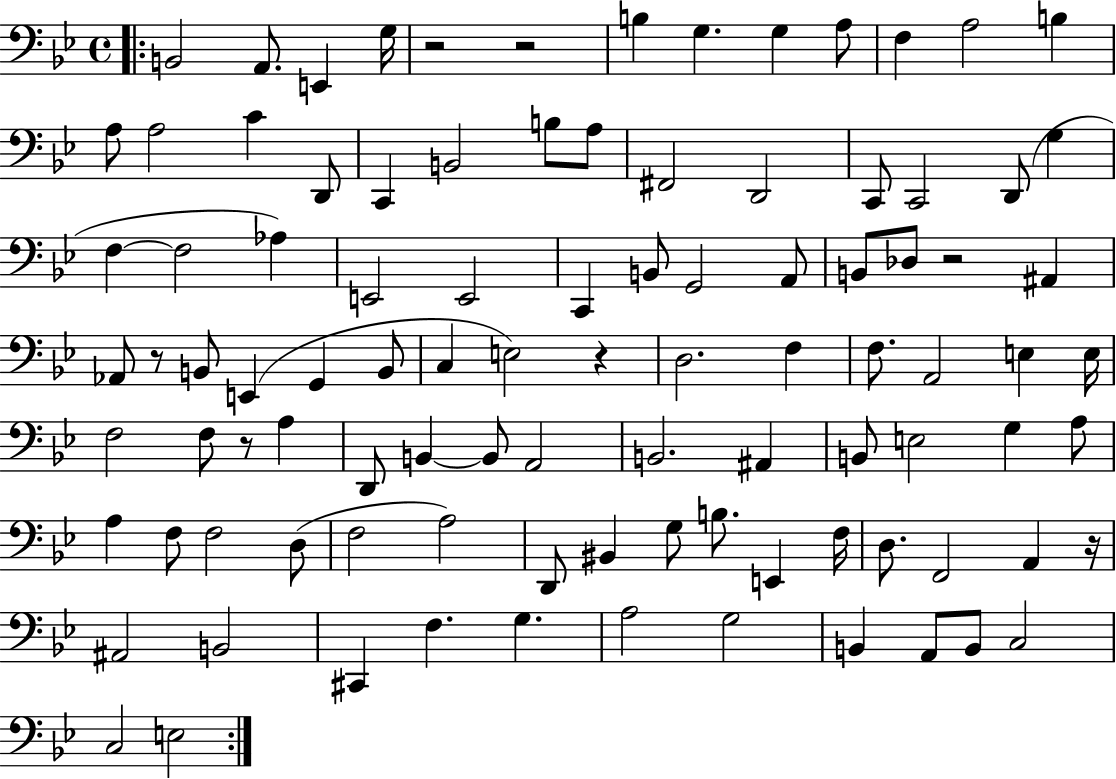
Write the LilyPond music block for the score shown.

{
  \clef bass
  \time 4/4
  \defaultTimeSignature
  \key bes \major
  \repeat volta 2 { \bar ".|:" b,2 a,8. e,4 g16 | r2 r2 | b4 g4. g4 a8 | f4 a2 b4 | \break a8 a2 c'4 d,8 | c,4 b,2 b8 a8 | fis,2 d,2 | c,8 c,2 d,8( g4 | \break f4~ f2 aes4) | e,2 e,2 | c,4 b,8 g,2 a,8 | b,8 des8 r2 ais,4 | \break aes,8 r8 b,8 e,4( g,4 b,8 | c4 e2) r4 | d2. f4 | f8. a,2 e4 e16 | \break f2 f8 r8 a4 | d,8 b,4~ b,8 a,2 | b,2. ais,4 | b,8 e2 g4 a8 | \break a4 f8 f2 d8( | f2 a2) | d,8 bis,4 g8 b8. e,4 f16 | d8. f,2 a,4 r16 | \break ais,2 b,2 | cis,4 f4. g4. | a2 g2 | b,4 a,8 b,8 c2 | \break c2 e2 | }
}